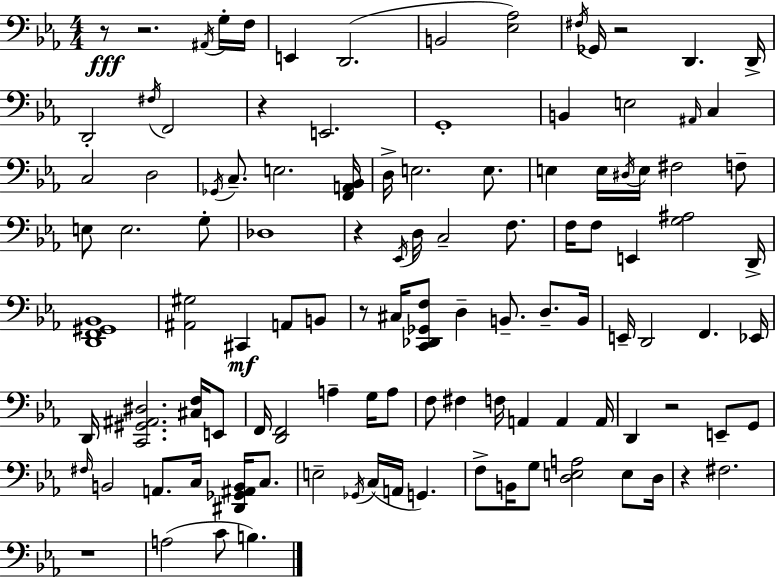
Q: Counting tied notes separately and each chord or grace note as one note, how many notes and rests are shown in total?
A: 111